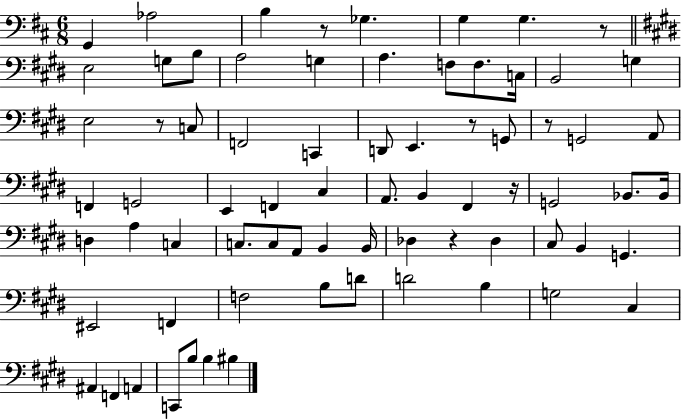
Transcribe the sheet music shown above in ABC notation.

X:1
T:
M:6/8
L:1/8
K:D clef=bass
G,,2 _A,4 | B,2 z _G,3 | G,2 G,3 z ||
K:E clef=bass
E,4 =G, B, | A,4 =G,2 | A,3 =F, =F,3/2 =C,/2 | B,,4 =G,2 |
E,4 z =C, | =F,,4 =C,,2 | =D,, E,,3 z =G,, | z =G,,4 A,, |
=F,,2 =G,,4 | E,,2 =F,,2 C,2 | A,,3/2 B,,2 F,,2 z/2 | =G,,4 _B,,3/2 _B,,/2 |
=D,2 A,2 =C,2 | =C,3/2 =C, A,, B,,2 B,,/2 | _D,2 z2 _D,2 | C, B,,2 =G,,3 |
^E,,4 =F,,2 | =F,4 B, =D | =D4 B,2 | =G,4 C,2 |
^A,,2 =F,,2 =A,,2 | =C,, B, B,2 ^B,2 |]